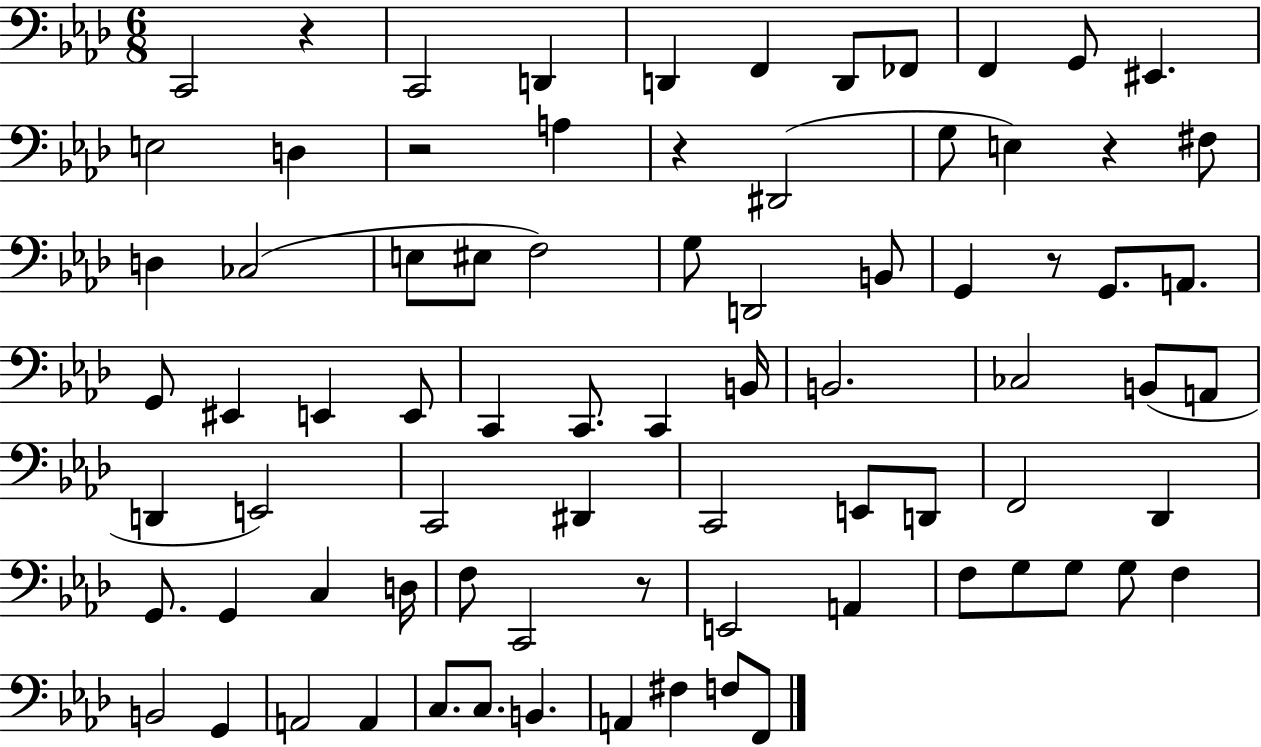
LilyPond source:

{
  \clef bass
  \numericTimeSignature
  \time 6/8
  \key aes \major
  c,2 r4 | c,2 d,4 | d,4 f,4 d,8 fes,8 | f,4 g,8 eis,4. | \break e2 d4 | r2 a4 | r4 dis,2( | g8 e4) r4 fis8 | \break d4 ces2( | e8 eis8 f2) | g8 d,2 b,8 | g,4 r8 g,8. a,8. | \break g,8 eis,4 e,4 e,8 | c,4 c,8. c,4 b,16 | b,2. | ces2 b,8( a,8 | \break d,4 e,2) | c,2 dis,4 | c,2 e,8 d,8 | f,2 des,4 | \break g,8. g,4 c4 d16 | f8 c,2 r8 | e,2 a,4 | f8 g8 g8 g8 f4 | \break b,2 g,4 | a,2 a,4 | c8. c8. b,4. | a,4 fis4 f8 f,8 | \break \bar "|."
}